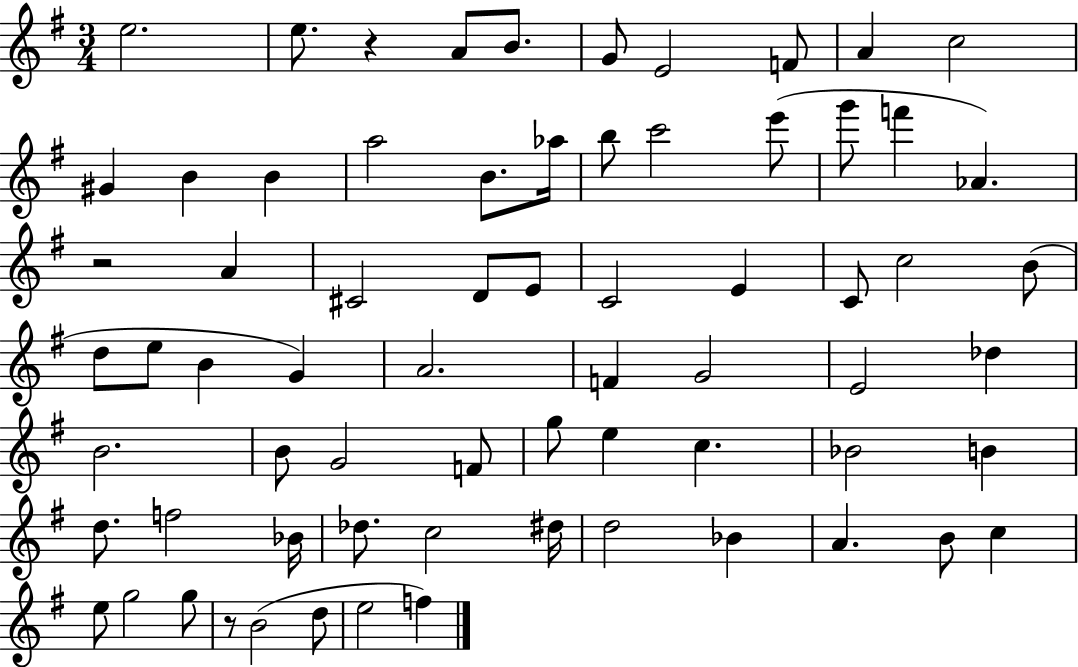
{
  \clef treble
  \numericTimeSignature
  \time 3/4
  \key g \major
  e''2. | e''8. r4 a'8 b'8. | g'8 e'2 f'8 | a'4 c''2 | \break gis'4 b'4 b'4 | a''2 b'8. aes''16 | b''8 c'''2 e'''8( | g'''8 f'''4 aes'4.) | \break r2 a'4 | cis'2 d'8 e'8 | c'2 e'4 | c'8 c''2 b'8( | \break d''8 e''8 b'4 g'4) | a'2. | f'4 g'2 | e'2 des''4 | \break b'2. | b'8 g'2 f'8 | g''8 e''4 c''4. | bes'2 b'4 | \break d''8. f''2 bes'16 | des''8. c''2 dis''16 | d''2 bes'4 | a'4. b'8 c''4 | \break e''8 g''2 g''8 | r8 b'2( d''8 | e''2 f''4) | \bar "|."
}